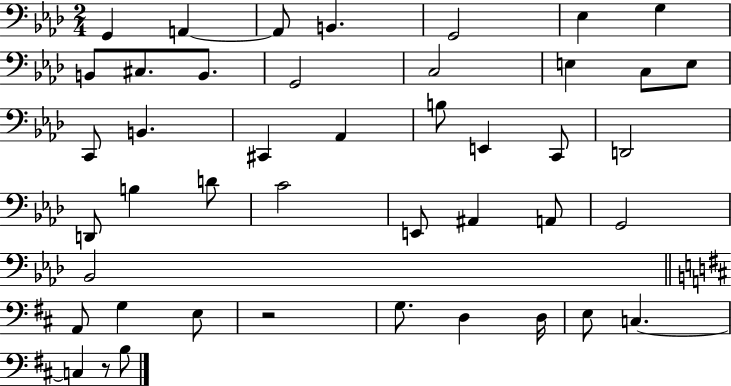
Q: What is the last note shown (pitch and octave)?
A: B3